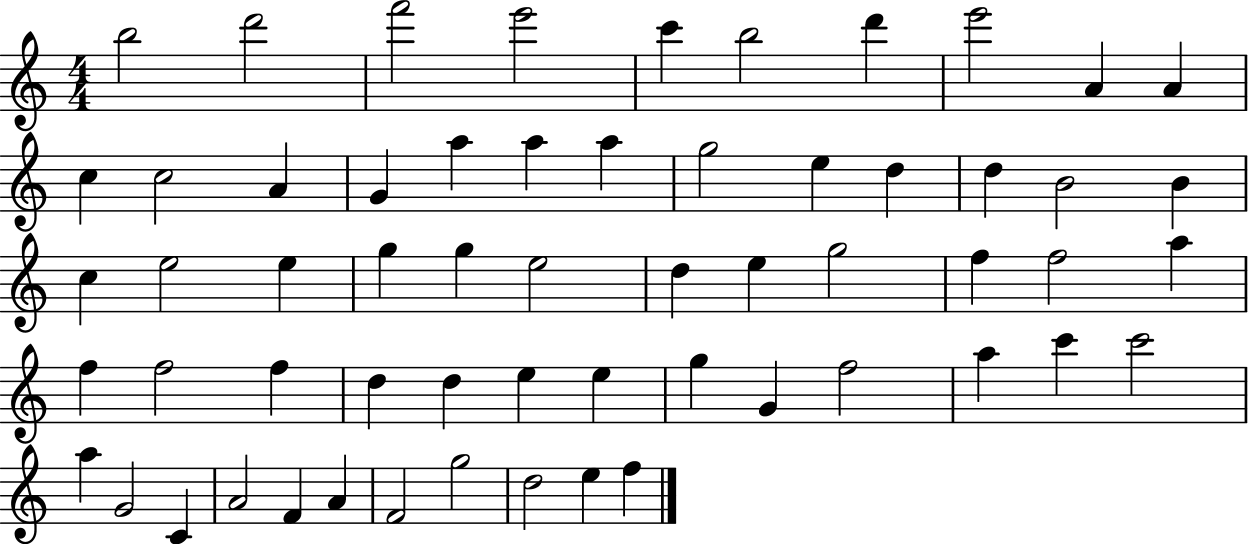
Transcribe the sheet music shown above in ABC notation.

X:1
T:
M:4/4
L:1/8
K:C
b4 d'4 | f'4 e'4 | c'2 b4 d'2 | e'4 A2 A2 |
c2 c4 A2 | G2 a2 a2 a2 | g4 e2 d2 | d2 B4 B2 |
c2 e4 e2 | g2 g2 e4 | d2 e2 g4 | f2 f4 a2 |
f2 f4 f2 | d2 d2 e2 e2 | g2 G2 f4 | a2 c'2 c'4 |
a2 G4 C2 | A4 F2 A2 | F4 g4 | d4 e2 f2 |]